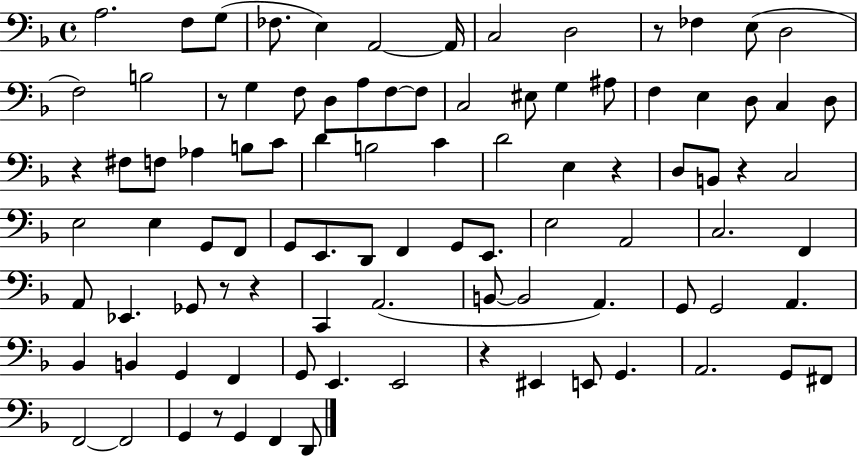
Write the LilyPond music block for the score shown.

{
  \clef bass
  \time 4/4
  \defaultTimeSignature
  \key f \major
  a2. f8 g8( | fes8. e4) a,2~ a,16 | c2 d2 | r8 fes4 e8( d2 | \break f2) b2 | r8 g4 f8 d8 a8 f8~ f8 | c2 eis8 g4 ais8 | f4 e4 d8 c4 d8 | \break r4 fis8 f8 aes4 b8 c'8 | d'4 b2 c'4 | d'2 e4 r4 | d8 b,8 r4 c2 | \break e2 e4 g,8 f,8 | g,8 e,8. d,8 f,4 g,8 e,8. | e2 a,2 | c2. f,4 | \break a,8 ees,4. ges,8 r8 r4 | c,4 a,2.( | b,8~ b,2 a,4.) | g,8 g,2 a,4. | \break bes,4 b,4 g,4 f,4 | g,8 e,4. e,2 | r4 eis,4 e,8 g,4. | a,2. g,8 fis,8 | \break f,2~ f,2 | g,4 r8 g,4 f,4 d,8 | \bar "|."
}